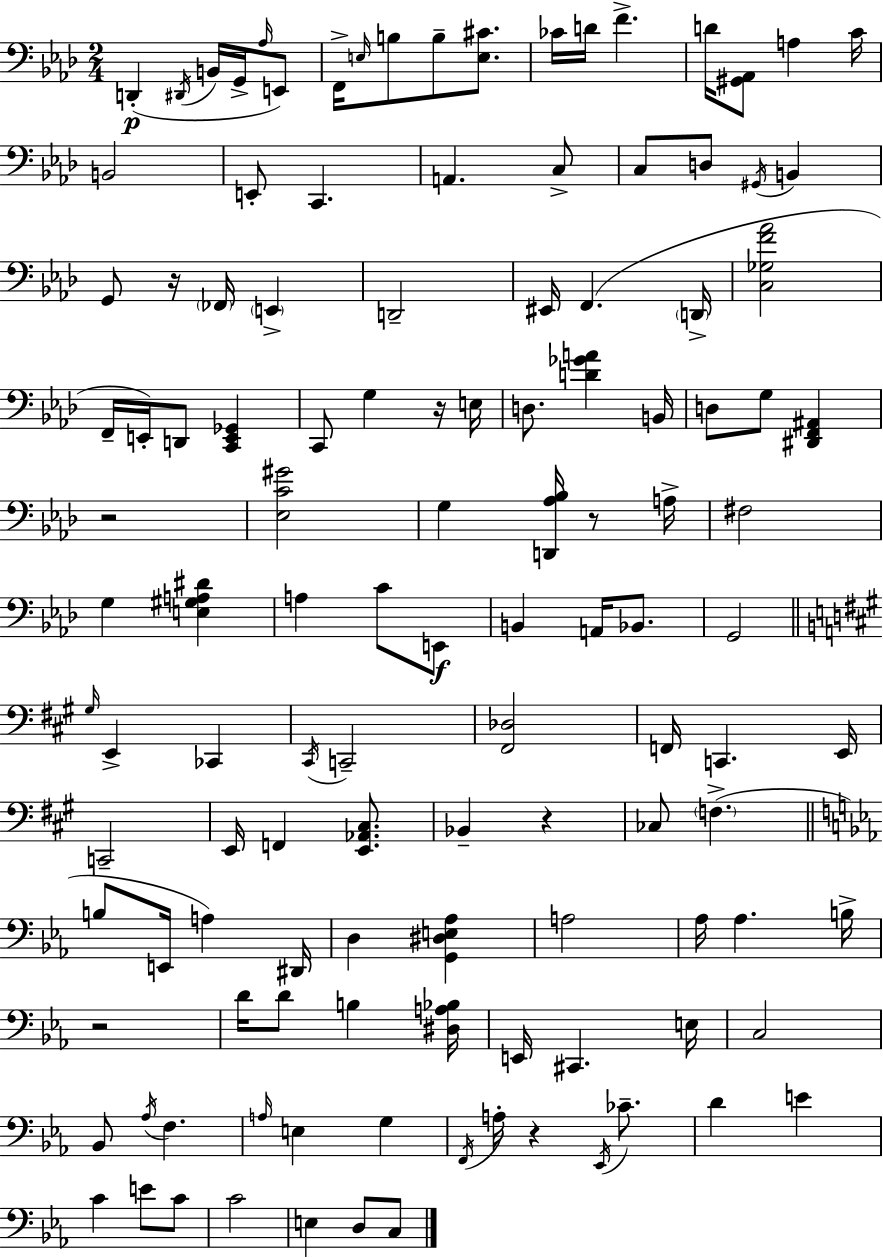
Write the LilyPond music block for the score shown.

{
  \clef bass
  \numericTimeSignature
  \time 2/4
  \key f \minor
  d,4-.(\p \acciaccatura { dis,16 } b,16 g,16-> \grace { aes16 } e,8) | f,16-> \grace { e16 } b8 b8-- <e cis'>8. | ces'16 d'16 f'4.-> | d'16 <gis, aes,>8 a4 c'16 | \break b,2 | e,8-. c,4. | a,4. c8-> | c8 d8 \acciaccatura { gis,16 } b,4 | \break g,8 r16 \parenthesize fes,16 \parenthesize e,4-> | d,2-- | eis,16 f,4.( \parenthesize d,16-> | <c ges f' aes'>2 | \break f,16-- e,16-.) d,8 <c, e, ges,>4 | c,8 g4 r16 e16 | d8. <d' ges' a'>4 b,16 | d8 g8 <dis, f, ais,>4 | \break r2 | <ees c' gis'>2 | g4 <d, aes bes>16 r8 a16-> | fis2 | \break g4 <e gis a dis'>4 | a4 c'8 e,8\f | b,4 a,16 bes,8. | g,2 | \break \bar "||" \break \key a \major \grace { gis16 } e,4-> ces,4 | \acciaccatura { cis,16 } c,2-- | <fis, des>2 | f,16 c,4. e,16 | \break c,2-- | e,16 f,4 <e, aes, cis>8. | bes,4-- r4 | ces8 \parenthesize f4.->( | \break \bar "||" \break \key ees \major b8 e,16 a4) dis,16 | d4 <g, dis e aes>4 | a2 | aes16 aes4. b16-> | \break r2 | d'16 d'8 b4 <dis a bes>16 | e,16 cis,4. e16 | c2 | \break bes,8 \acciaccatura { aes16 } f4. | \grace { a16 } e4 g4 | \acciaccatura { f,16 } a16-. r4 \acciaccatura { ees,16 } ces'8.-- | d'4 e'4 | \break c'4 e'8 c'8 | c'2 | e4 d8 c8 | \bar "|."
}